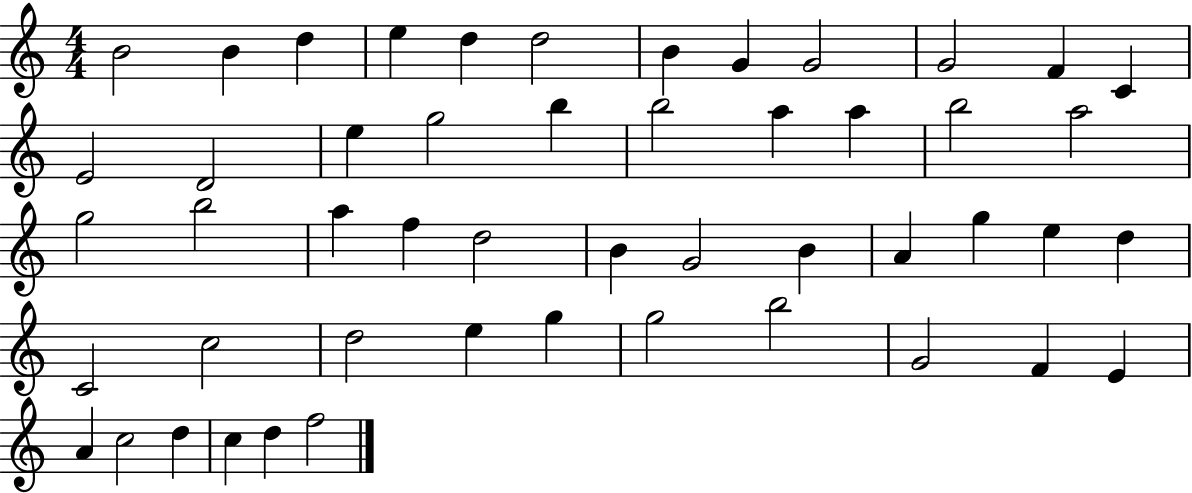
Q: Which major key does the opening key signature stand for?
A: C major